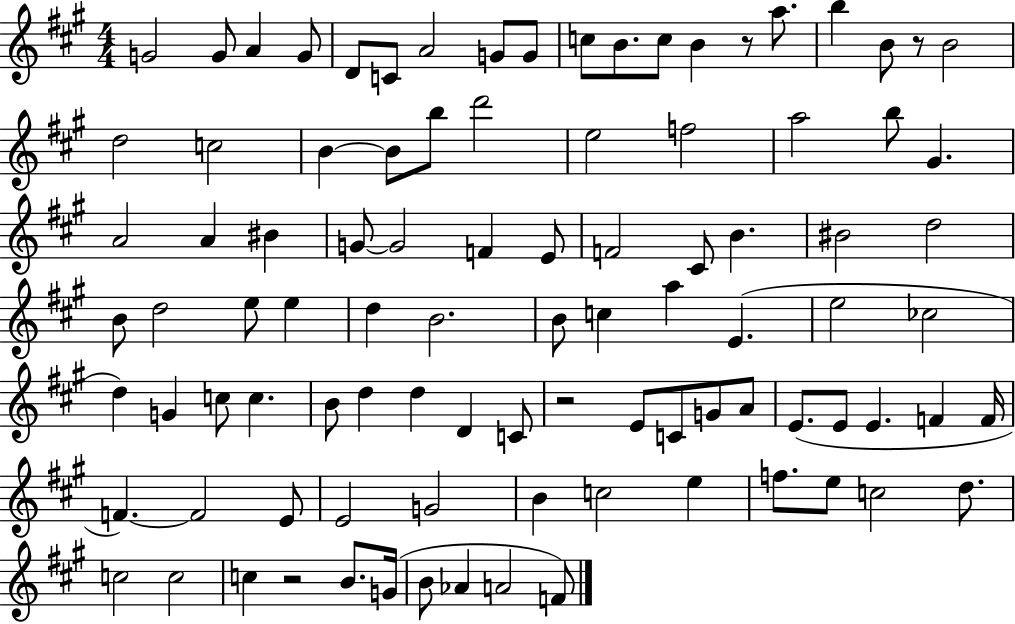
X:1
T:
M:4/4
L:1/8
K:A
=G4 =G A2 =G | D =C A4 =G =G | =c B3/2 =c B2 z a3/2 | b2 B z B4 |
d4 =c4 | B2- B b d'4 | e4 =f4 | a4 b G3 |
A4 A2 ^B2 | =G- =G4 =F2 E | =F4 C B3 | ^B4 d4 |
B d4 e e2 | d2 B6 | B =c2 a2 (E3 | e4 _c4 |
d2) =G2 =c =c3 | B d2 d2 D2 =C | z4 E =C =G A | (E3/2 E E3 =F2 =F/2 |
=F3-) =F4 E | E4 =G4 | B2 =c4 e2 | =f3/2 e =c4 d3/2 |
=c4 =c4 | =c2 z4 B3/2 (=G/2 | B _A2 =A4 =F) |]